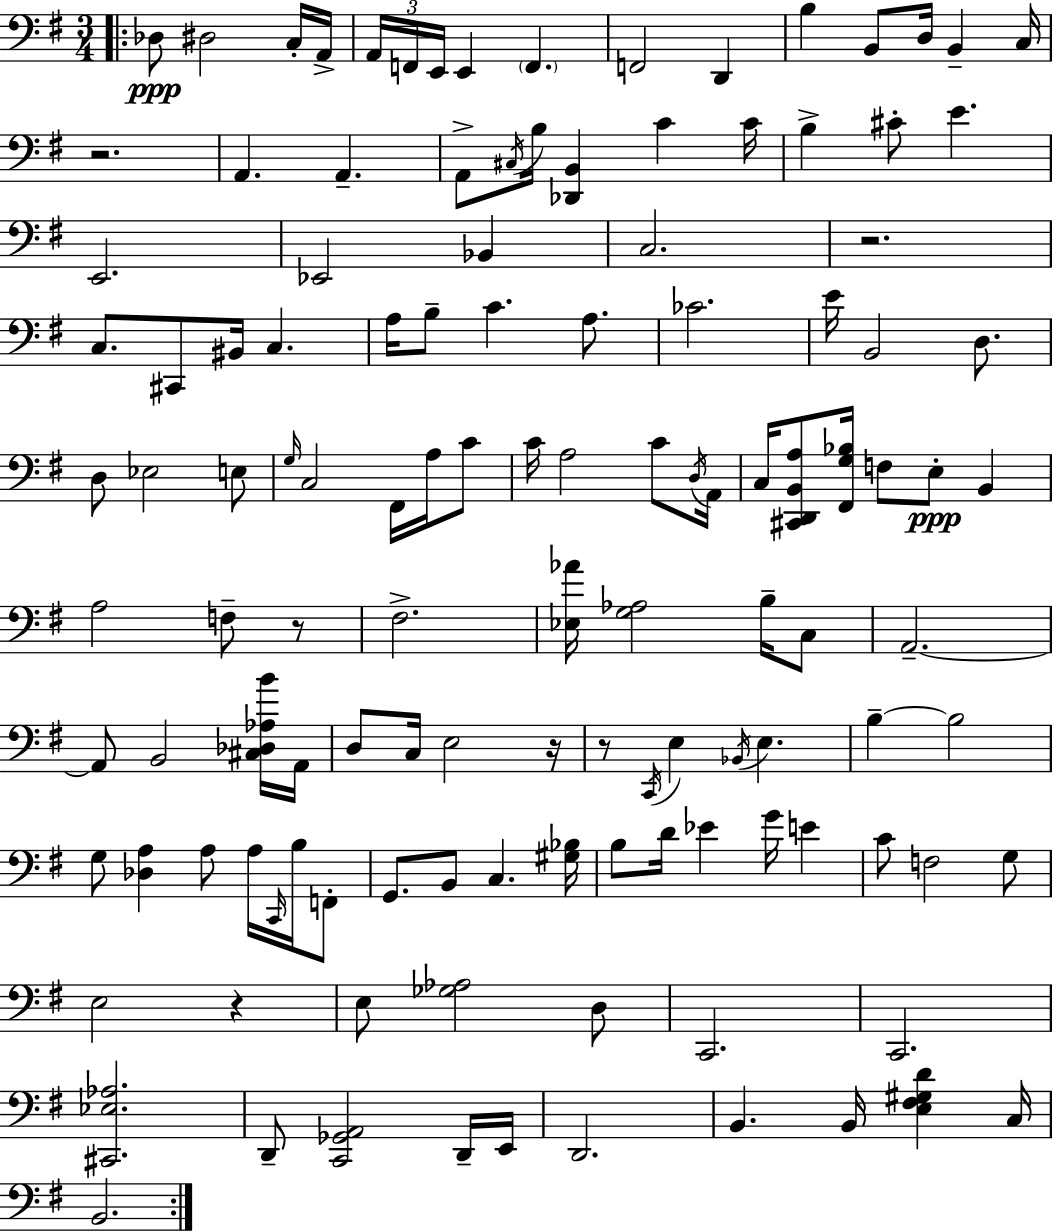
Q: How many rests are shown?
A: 6